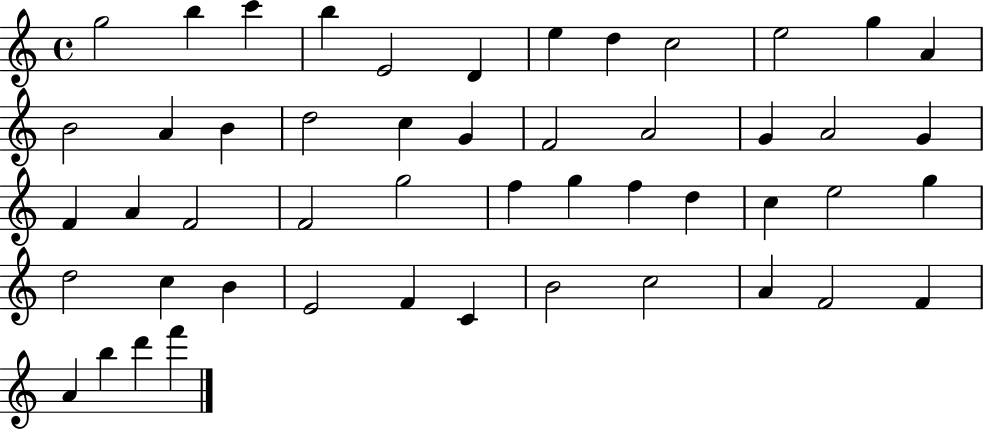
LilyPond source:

{
  \clef treble
  \time 4/4
  \defaultTimeSignature
  \key c \major
  g''2 b''4 c'''4 | b''4 e'2 d'4 | e''4 d''4 c''2 | e''2 g''4 a'4 | \break b'2 a'4 b'4 | d''2 c''4 g'4 | f'2 a'2 | g'4 a'2 g'4 | \break f'4 a'4 f'2 | f'2 g''2 | f''4 g''4 f''4 d''4 | c''4 e''2 g''4 | \break d''2 c''4 b'4 | e'2 f'4 c'4 | b'2 c''2 | a'4 f'2 f'4 | \break a'4 b''4 d'''4 f'''4 | \bar "|."
}